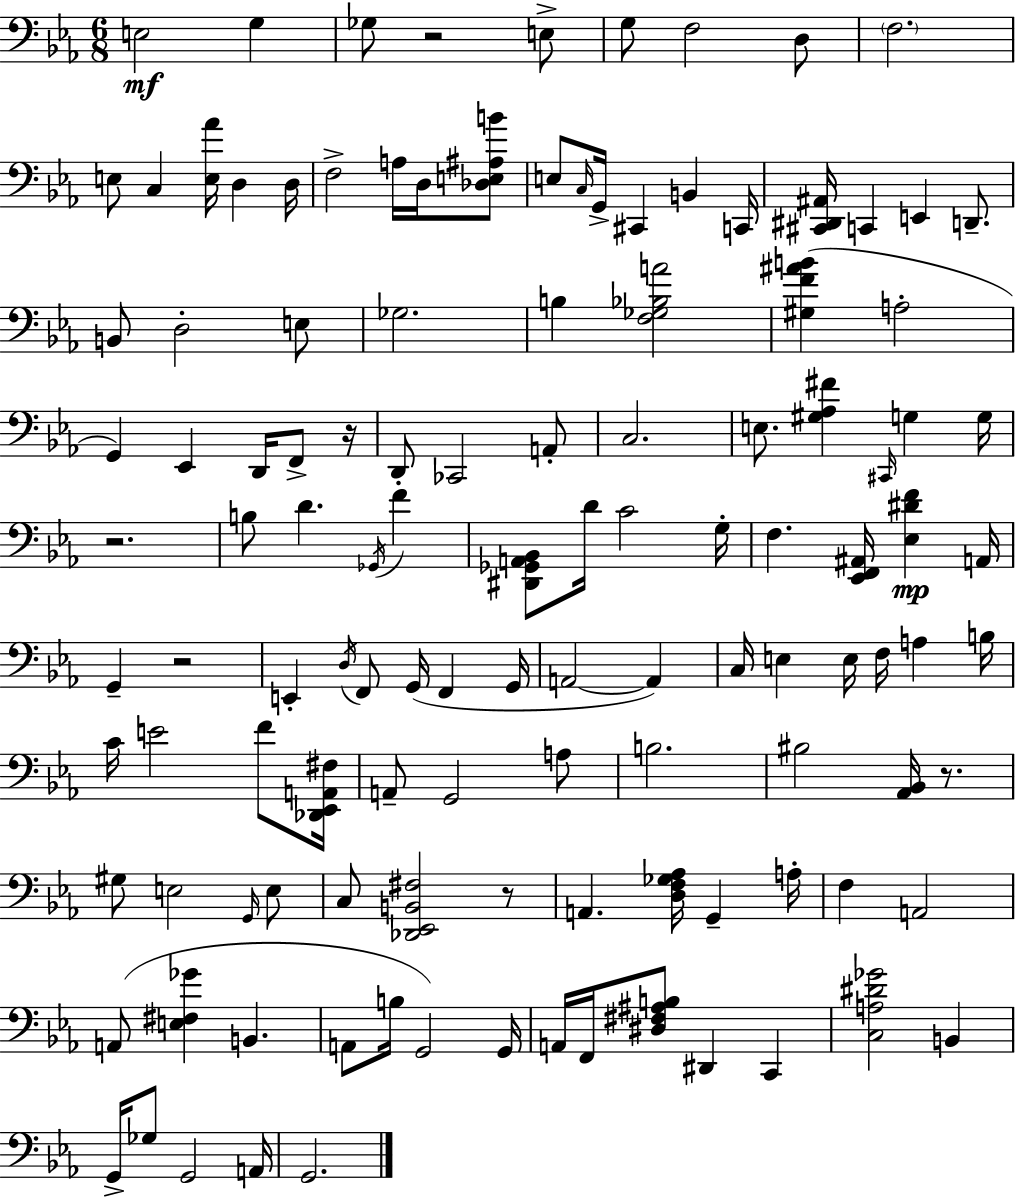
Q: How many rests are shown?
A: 6